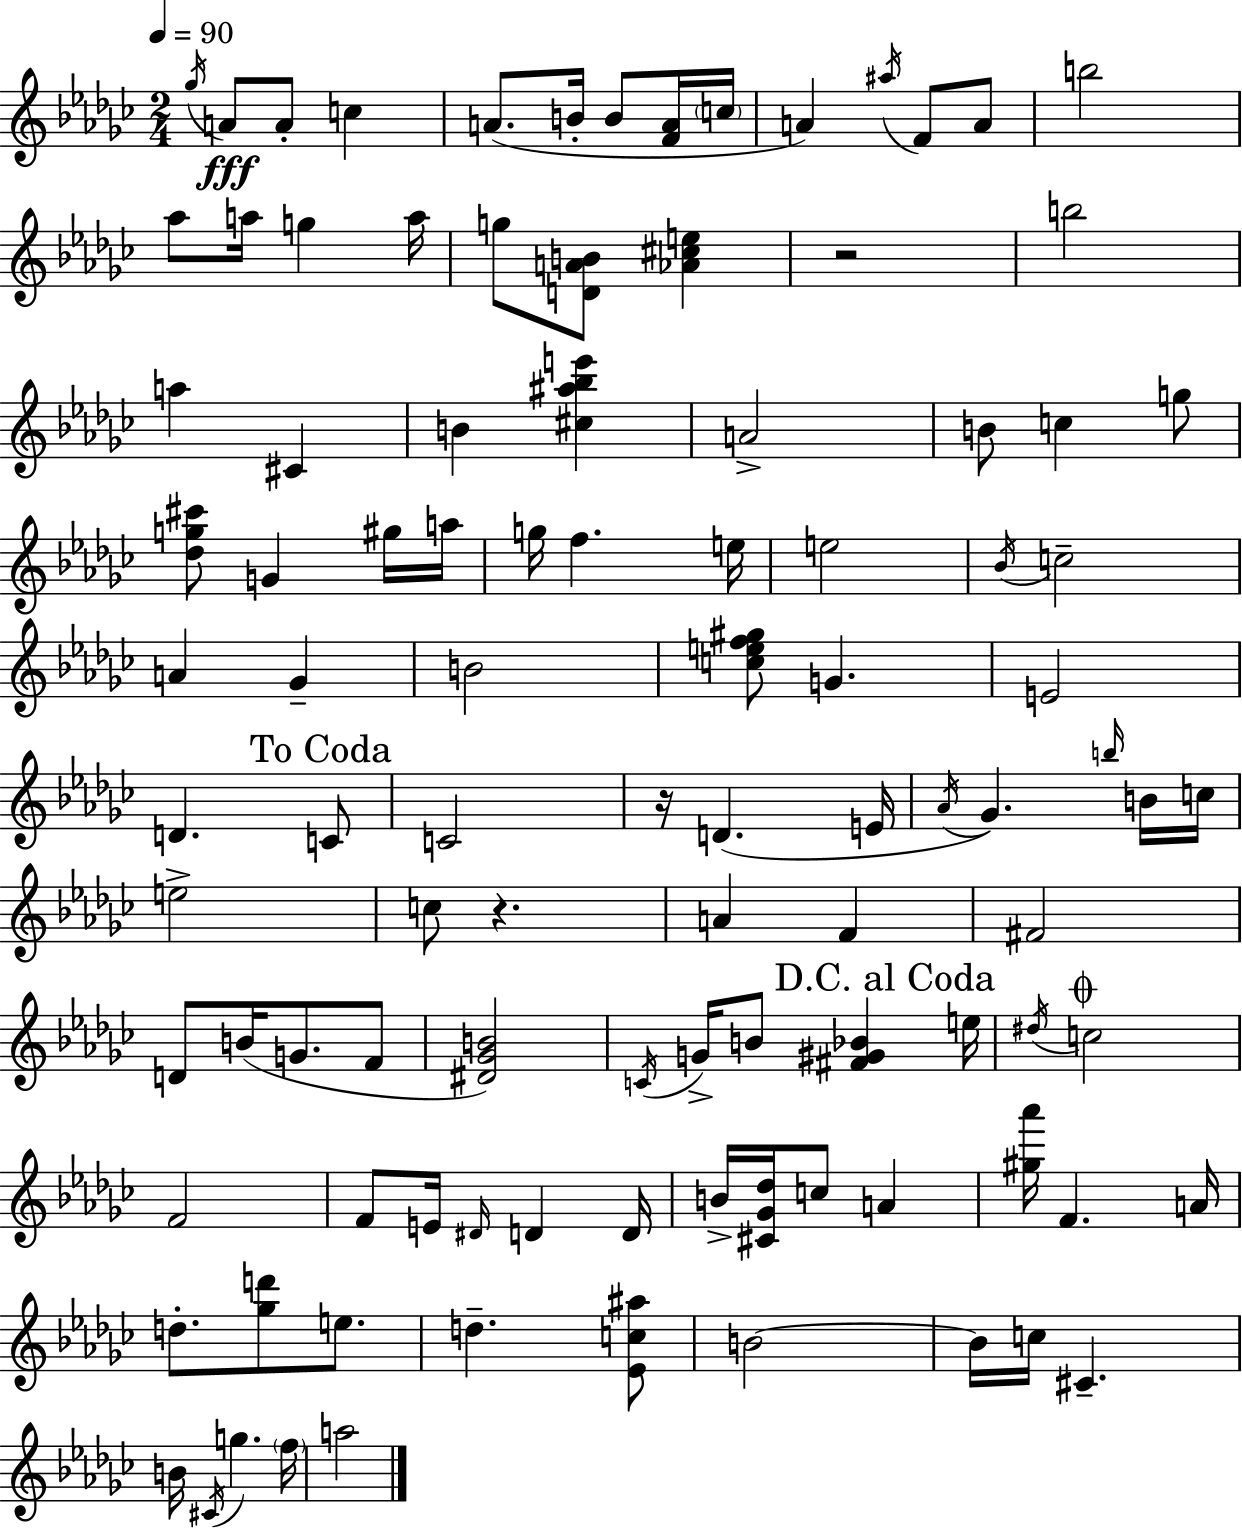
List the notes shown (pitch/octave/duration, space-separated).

{Gb5/s} A4/e A4/e C5/q A4/e. B4/s B4/e [F4,A4]/s C5/s A4/q {A#5/s} F4/e A4/e B5/h Ab5/e A5/s G5/q A5/s G5/e [D4,A4,B4]/e [Ab4,C#5,E5]/q R/h B5/h A5/q C#4/q B4/q [C#5,A#5,Bb5,E6]/q A4/h B4/e C5/q G5/e [Db5,G5,C#6]/e G4/q G#5/s A5/s G5/s F5/q. E5/s E5/h {Bb4/s} C5/h A4/q Gb4/q B4/h [C5,E5,F5,G#5]/e G4/q. E4/h D4/q. C4/e C4/h R/s D4/q. E4/s {Ab4/s} Gb4/q. {B5/s} B4/s C5/s E5/h C5/e R/q. A4/q F4/q F#4/h D4/e B4/s G4/e. F4/e [D#4,Gb4,B4]/h {C4/s} G4/s B4/e [F#4,G#4,Bb4]/q E5/s {D#5/s} C5/h F4/h F4/e E4/s {D#4/s} D4/q D4/s B4/s [C#4,Gb4,Db5]/s C5/e A4/q [G#5,Ab6]/s F4/q. A4/s D5/e. [Gb5,D6]/e E5/e. D5/q. [Eb4,C5,A#5]/e B4/h B4/s C5/s C#4/q. B4/s {C#4/s} G5/q. F5/s A5/h